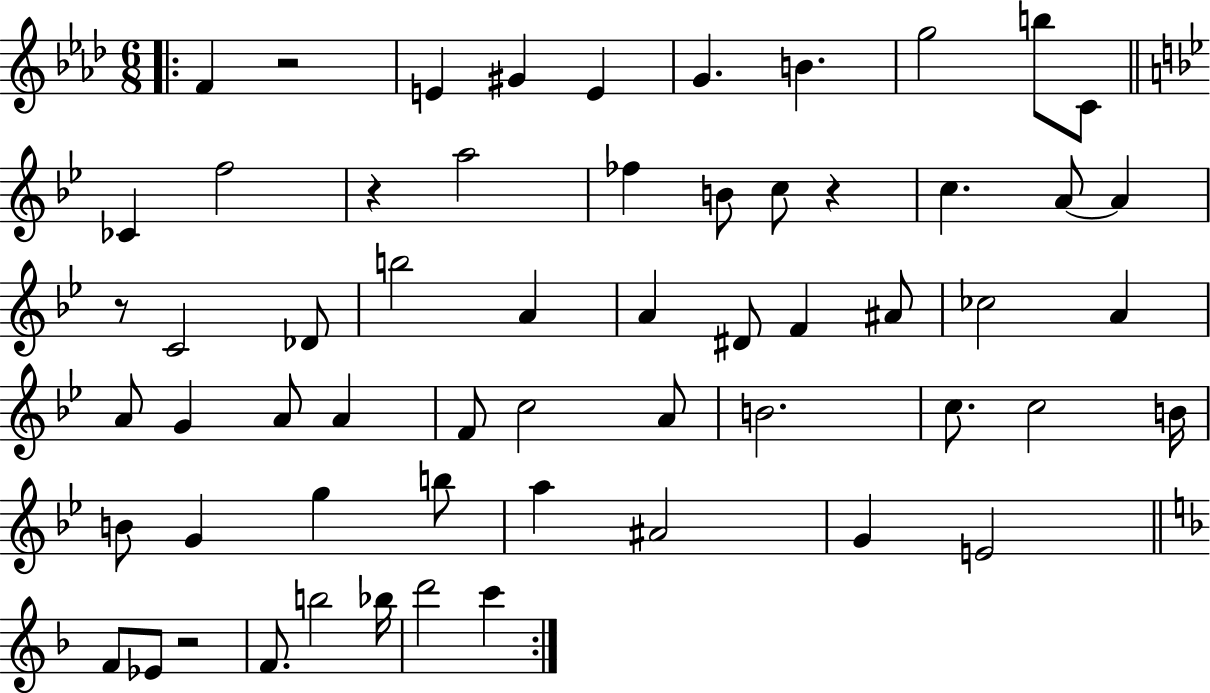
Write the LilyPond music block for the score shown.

{
  \clef treble
  \numericTimeSignature
  \time 6/8
  \key aes \major
  \repeat volta 2 { \bar ".|:" f'4 r2 | e'4 gis'4 e'4 | g'4. b'4. | g''2 b''8 c'8 | \break \bar "||" \break \key g \minor ces'4 f''2 | r4 a''2 | fes''4 b'8 c''8 r4 | c''4. a'8~ a'4 | \break r8 c'2 des'8 | b''2 a'4 | a'4 dis'8 f'4 ais'8 | ces''2 a'4 | \break a'8 g'4 a'8 a'4 | f'8 c''2 a'8 | b'2. | c''8. c''2 b'16 | \break b'8 g'4 g''4 b''8 | a''4 ais'2 | g'4 e'2 | \bar "||" \break \key f \major f'8 ees'8 r2 | f'8. b''2 bes''16 | d'''2 c'''4 | }
}